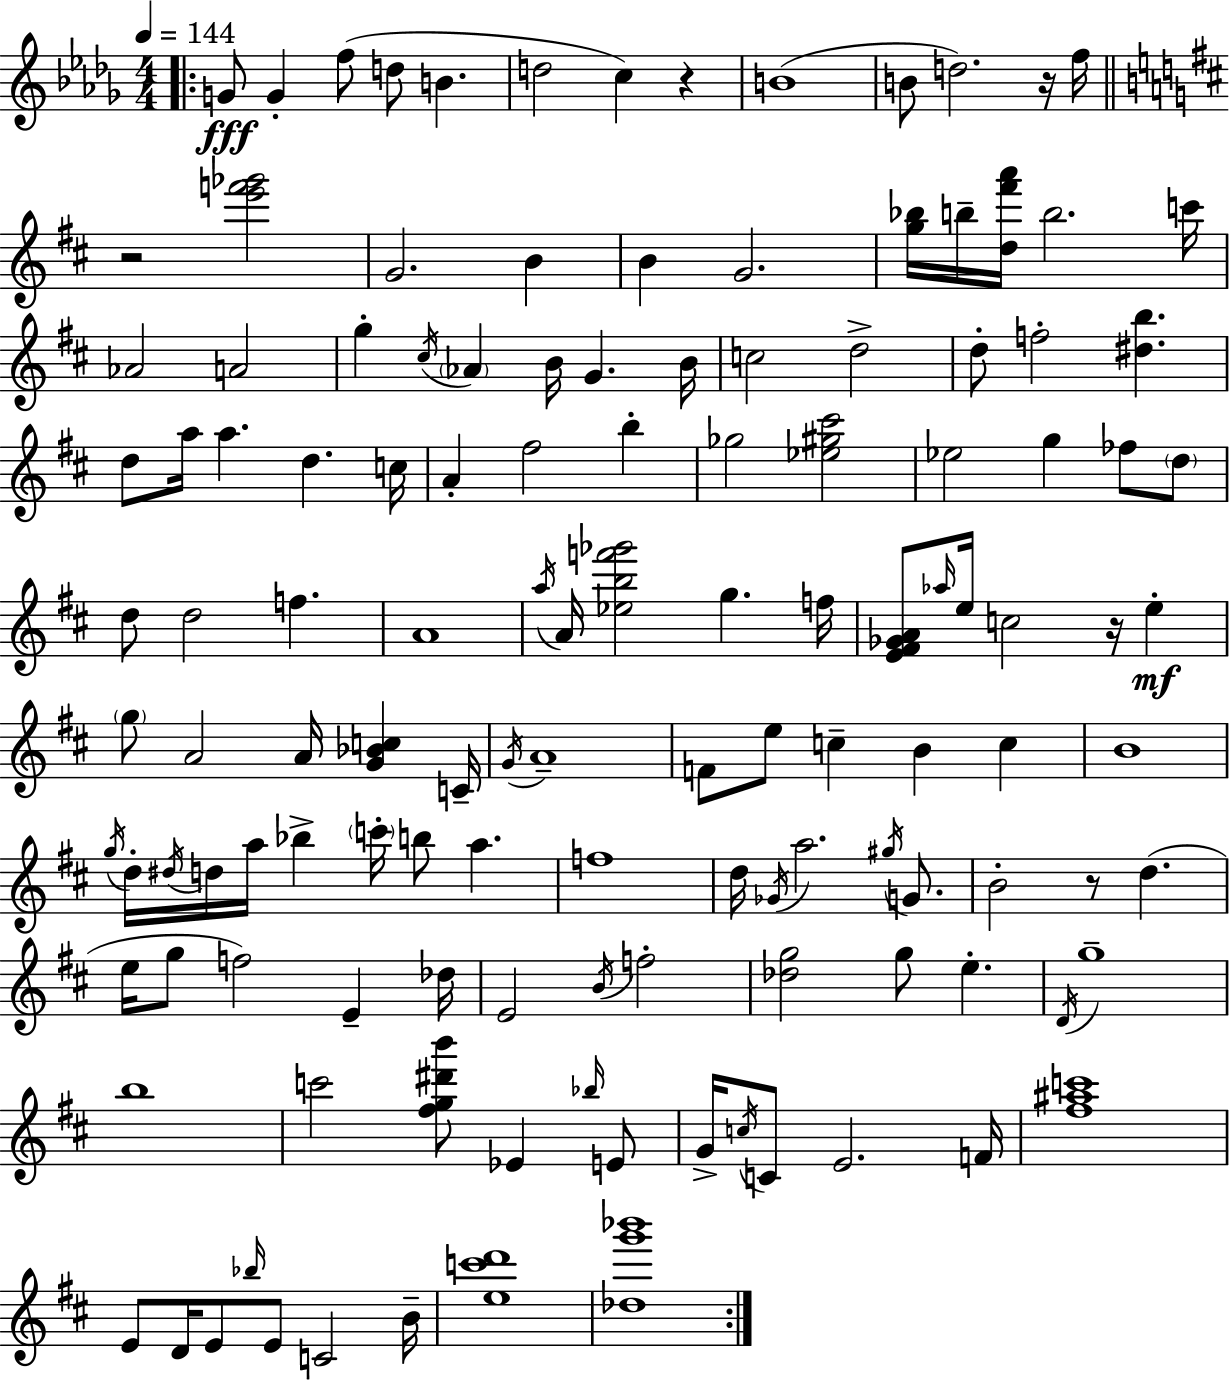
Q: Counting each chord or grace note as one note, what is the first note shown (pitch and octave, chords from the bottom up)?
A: G4